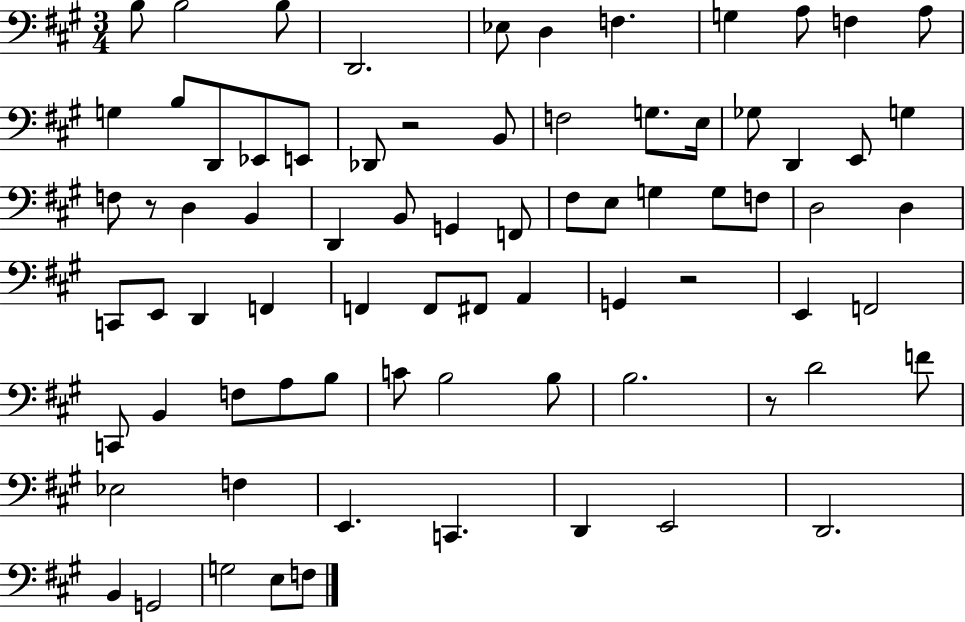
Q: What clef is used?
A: bass